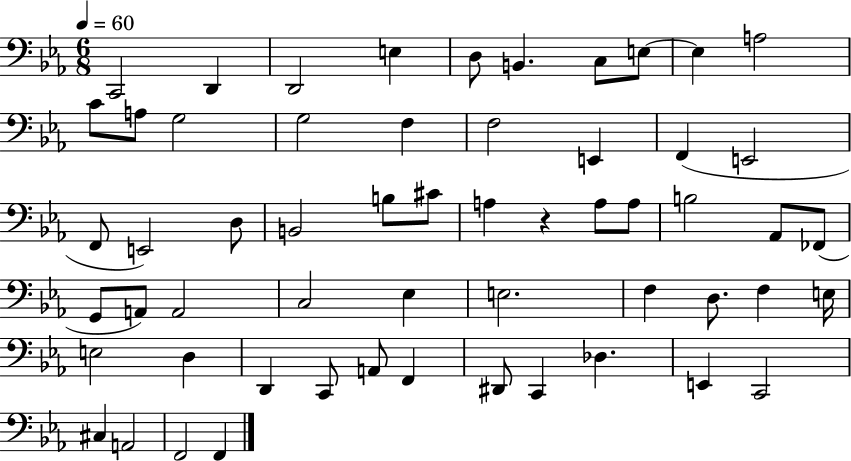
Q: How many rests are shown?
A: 1